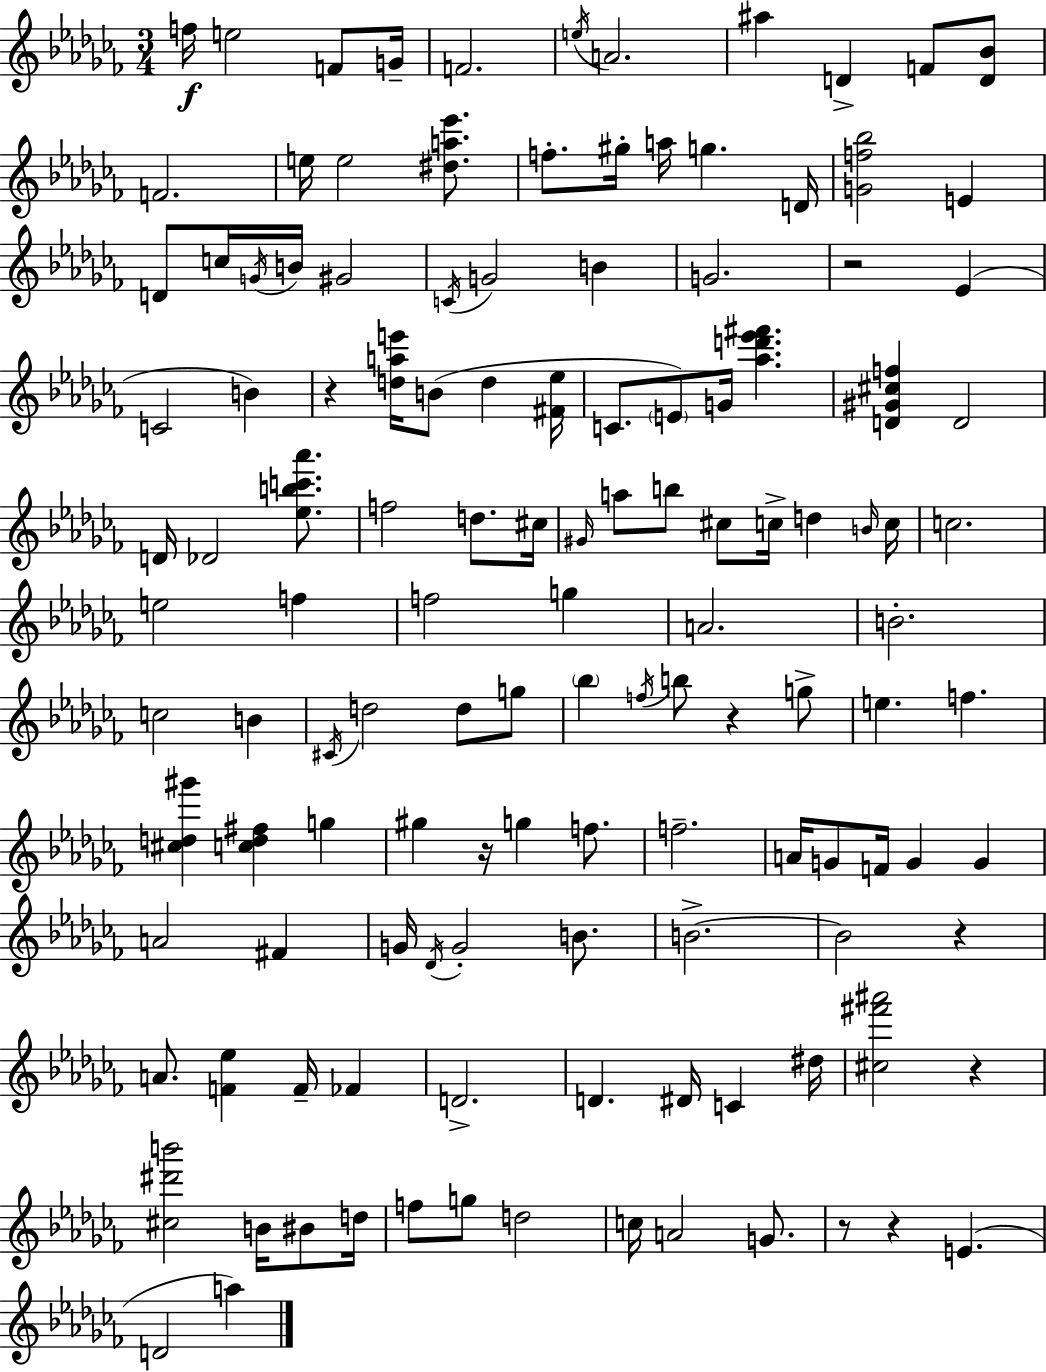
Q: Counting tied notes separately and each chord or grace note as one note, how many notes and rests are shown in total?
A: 128